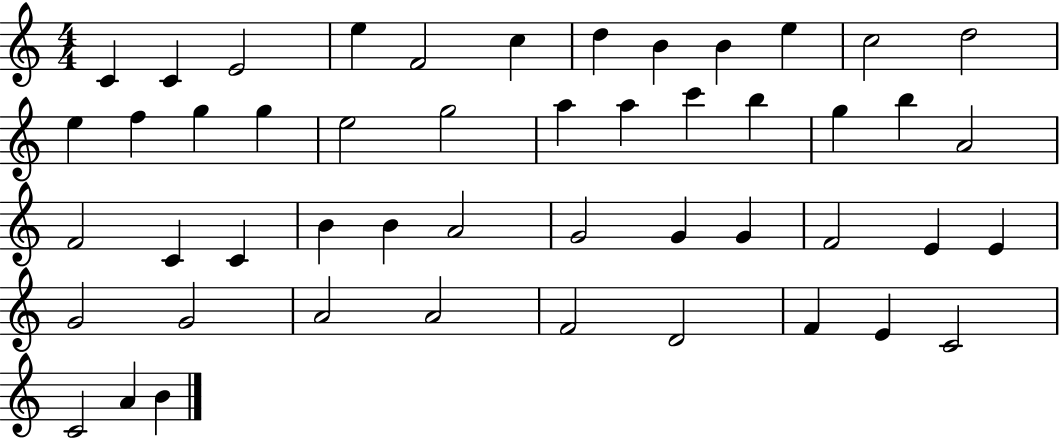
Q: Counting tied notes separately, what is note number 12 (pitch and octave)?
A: D5